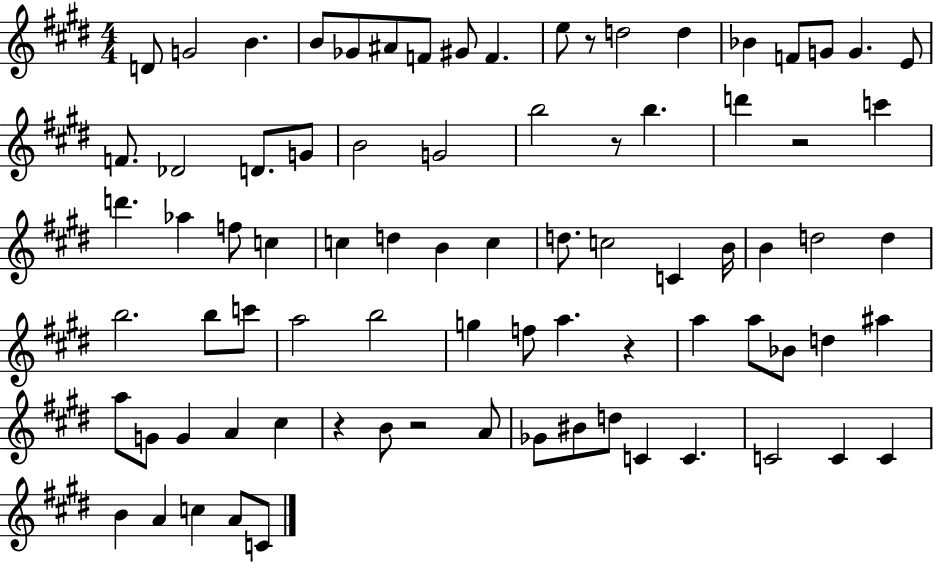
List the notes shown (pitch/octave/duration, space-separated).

D4/e G4/h B4/q. B4/e Gb4/e A#4/e F4/e G#4/e F4/q. E5/e R/e D5/h D5/q Bb4/q F4/e G4/e G4/q. E4/e F4/e. Db4/h D4/e. G4/e B4/h G4/h B5/h R/e B5/q. D6/q R/h C6/q D6/q. Ab5/q F5/e C5/q C5/q D5/q B4/q C5/q D5/e. C5/h C4/q B4/s B4/q D5/h D5/q B5/h. B5/e C6/e A5/h B5/h G5/q F5/e A5/q. R/q A5/q A5/e Bb4/e D5/q A#5/q A5/e G4/e G4/q A4/q C#5/q R/q B4/e R/h A4/e Gb4/e B#4/e D5/e C4/q C4/q. C4/h C4/q C4/q B4/q A4/q C5/q A4/e C4/e